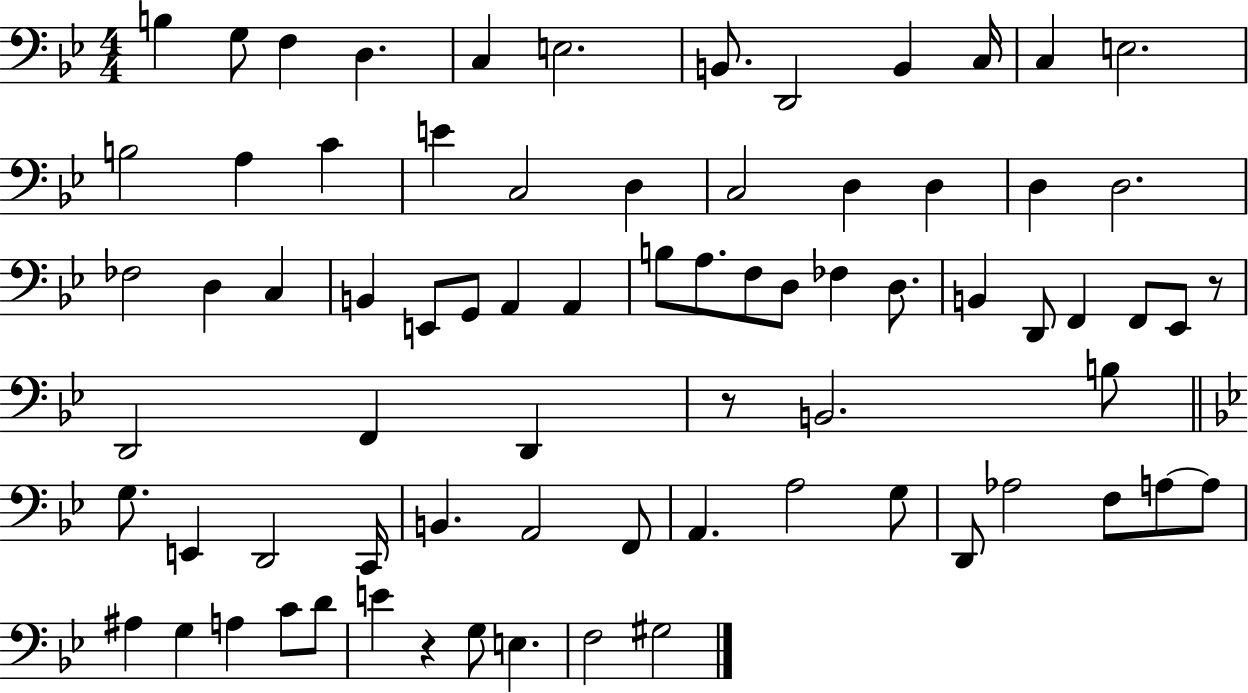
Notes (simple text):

B3/q G3/e F3/q D3/q. C3/q E3/h. B2/e. D2/h B2/q C3/s C3/q E3/h. B3/h A3/q C4/q E4/q C3/h D3/q C3/h D3/q D3/q D3/q D3/h. Fb3/h D3/q C3/q B2/q E2/e G2/e A2/q A2/q B3/e A3/e. F3/e D3/e Fb3/q D3/e. B2/q D2/e F2/q F2/e Eb2/e R/e D2/h F2/q D2/q R/e B2/h. B3/e G3/e. E2/q D2/h C2/s B2/q. A2/h F2/e A2/q. A3/h G3/e D2/e Ab3/h F3/e A3/e A3/e A#3/q G3/q A3/q C4/e D4/e E4/q R/q G3/e E3/q. F3/h G#3/h